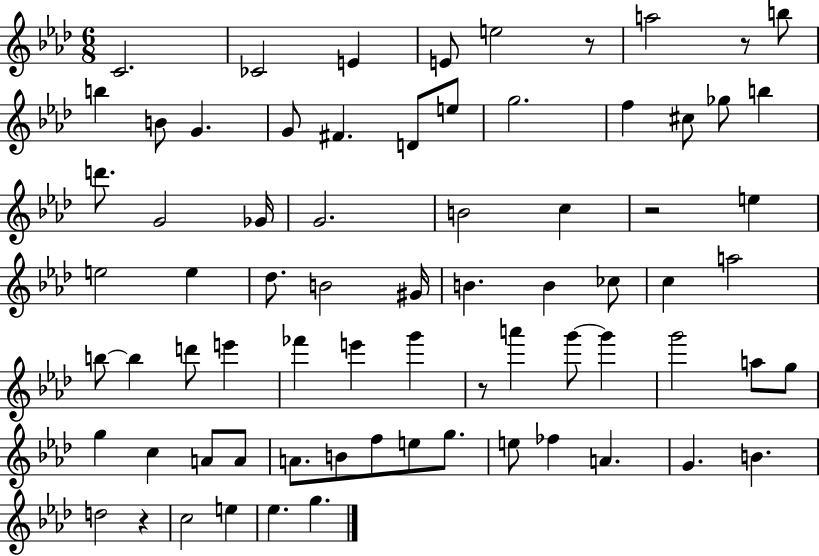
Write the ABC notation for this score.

X:1
T:
M:6/8
L:1/8
K:Ab
C6 | _C4 =E2 | =E =e4 z | =a4 z =b |
=b2 =B G3 | G ^F3 =D =e | g6 | f2 ^c _g =b2 |
=d'3/2 G4 _G/2 | G6 | =B4 c2 | z4 =e2 |
=e4 =e2 | d3/2 =B4 ^G/2 | =B3 =B2 _c | c2 =a4 |
=b- =b2 =d' =e'2 | _f'2 =e'2 g'2 | z =a'2 g'- g'2 | g'4 =a g |
g2 c2 =A =A | =A3/2 =B f =e g3/2 | =e _f2 =A3 | G3 =B3 |
=d4 z2 | c4 =e2 | e3 g3 |]